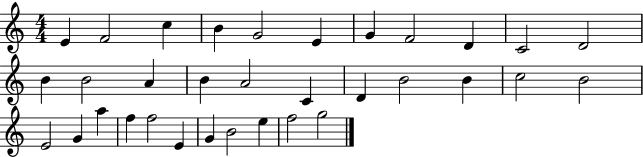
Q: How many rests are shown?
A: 0